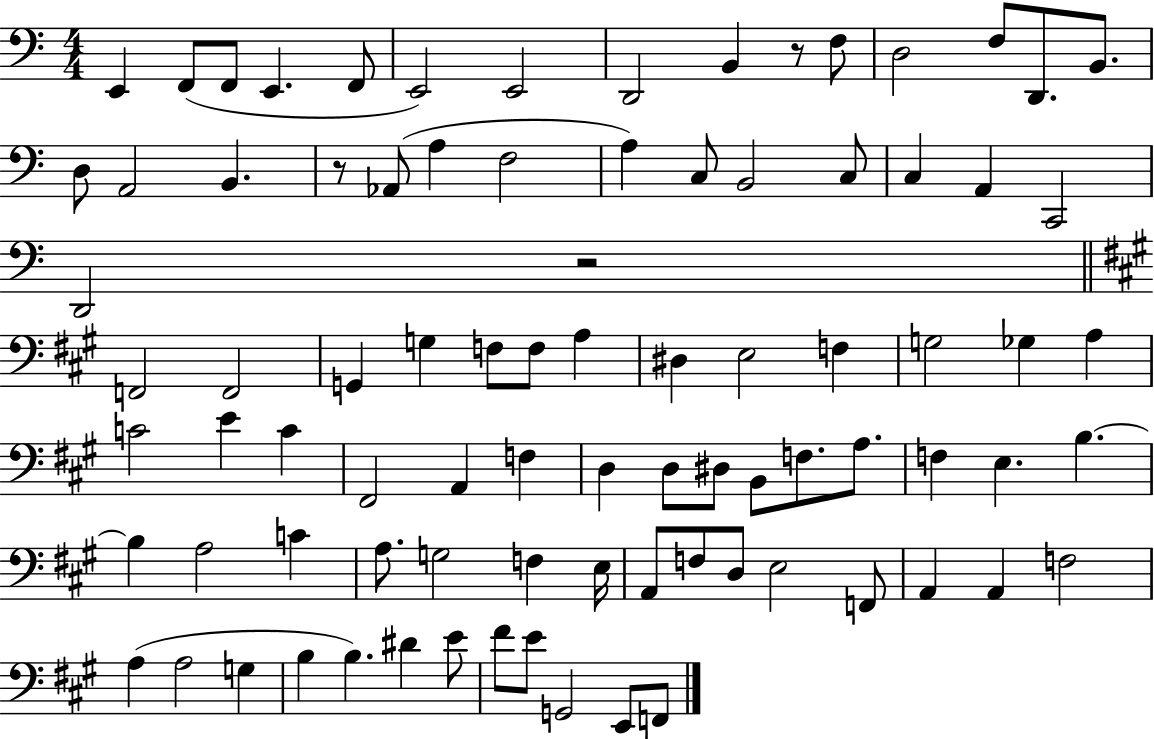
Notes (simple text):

E2/q F2/e F2/e E2/q. F2/e E2/h E2/h D2/h B2/q R/e F3/e D3/h F3/e D2/e. B2/e. D3/e A2/h B2/q. R/e Ab2/e A3/q F3/h A3/q C3/e B2/h C3/e C3/q A2/q C2/h D2/h R/h F2/h F2/h G2/q G3/q F3/e F3/e A3/q D#3/q E3/h F3/q G3/h Gb3/q A3/q C4/h E4/q C4/q F#2/h A2/q F3/q D3/q D3/e D#3/e B2/e F3/e. A3/e. F3/q E3/q. B3/q. B3/q A3/h C4/q A3/e. G3/h F3/q E3/s A2/e F3/e D3/e E3/h F2/e A2/q A2/q F3/h A3/q A3/h G3/q B3/q B3/q. D#4/q E4/e F#4/e E4/e G2/h E2/e F2/e